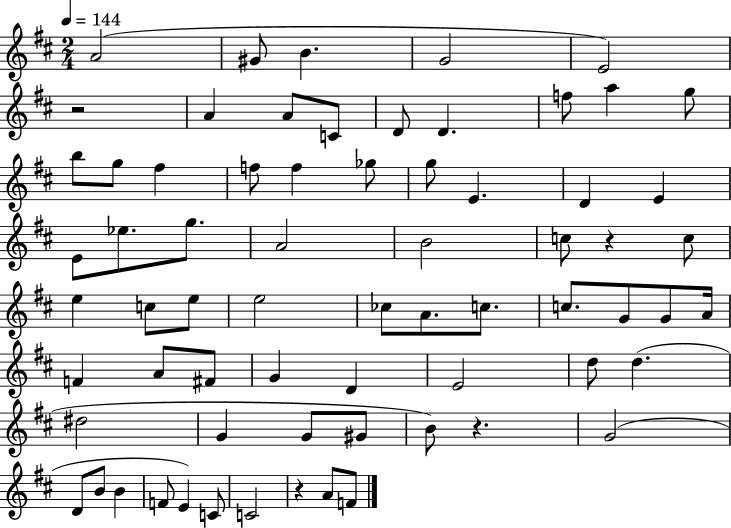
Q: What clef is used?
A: treble